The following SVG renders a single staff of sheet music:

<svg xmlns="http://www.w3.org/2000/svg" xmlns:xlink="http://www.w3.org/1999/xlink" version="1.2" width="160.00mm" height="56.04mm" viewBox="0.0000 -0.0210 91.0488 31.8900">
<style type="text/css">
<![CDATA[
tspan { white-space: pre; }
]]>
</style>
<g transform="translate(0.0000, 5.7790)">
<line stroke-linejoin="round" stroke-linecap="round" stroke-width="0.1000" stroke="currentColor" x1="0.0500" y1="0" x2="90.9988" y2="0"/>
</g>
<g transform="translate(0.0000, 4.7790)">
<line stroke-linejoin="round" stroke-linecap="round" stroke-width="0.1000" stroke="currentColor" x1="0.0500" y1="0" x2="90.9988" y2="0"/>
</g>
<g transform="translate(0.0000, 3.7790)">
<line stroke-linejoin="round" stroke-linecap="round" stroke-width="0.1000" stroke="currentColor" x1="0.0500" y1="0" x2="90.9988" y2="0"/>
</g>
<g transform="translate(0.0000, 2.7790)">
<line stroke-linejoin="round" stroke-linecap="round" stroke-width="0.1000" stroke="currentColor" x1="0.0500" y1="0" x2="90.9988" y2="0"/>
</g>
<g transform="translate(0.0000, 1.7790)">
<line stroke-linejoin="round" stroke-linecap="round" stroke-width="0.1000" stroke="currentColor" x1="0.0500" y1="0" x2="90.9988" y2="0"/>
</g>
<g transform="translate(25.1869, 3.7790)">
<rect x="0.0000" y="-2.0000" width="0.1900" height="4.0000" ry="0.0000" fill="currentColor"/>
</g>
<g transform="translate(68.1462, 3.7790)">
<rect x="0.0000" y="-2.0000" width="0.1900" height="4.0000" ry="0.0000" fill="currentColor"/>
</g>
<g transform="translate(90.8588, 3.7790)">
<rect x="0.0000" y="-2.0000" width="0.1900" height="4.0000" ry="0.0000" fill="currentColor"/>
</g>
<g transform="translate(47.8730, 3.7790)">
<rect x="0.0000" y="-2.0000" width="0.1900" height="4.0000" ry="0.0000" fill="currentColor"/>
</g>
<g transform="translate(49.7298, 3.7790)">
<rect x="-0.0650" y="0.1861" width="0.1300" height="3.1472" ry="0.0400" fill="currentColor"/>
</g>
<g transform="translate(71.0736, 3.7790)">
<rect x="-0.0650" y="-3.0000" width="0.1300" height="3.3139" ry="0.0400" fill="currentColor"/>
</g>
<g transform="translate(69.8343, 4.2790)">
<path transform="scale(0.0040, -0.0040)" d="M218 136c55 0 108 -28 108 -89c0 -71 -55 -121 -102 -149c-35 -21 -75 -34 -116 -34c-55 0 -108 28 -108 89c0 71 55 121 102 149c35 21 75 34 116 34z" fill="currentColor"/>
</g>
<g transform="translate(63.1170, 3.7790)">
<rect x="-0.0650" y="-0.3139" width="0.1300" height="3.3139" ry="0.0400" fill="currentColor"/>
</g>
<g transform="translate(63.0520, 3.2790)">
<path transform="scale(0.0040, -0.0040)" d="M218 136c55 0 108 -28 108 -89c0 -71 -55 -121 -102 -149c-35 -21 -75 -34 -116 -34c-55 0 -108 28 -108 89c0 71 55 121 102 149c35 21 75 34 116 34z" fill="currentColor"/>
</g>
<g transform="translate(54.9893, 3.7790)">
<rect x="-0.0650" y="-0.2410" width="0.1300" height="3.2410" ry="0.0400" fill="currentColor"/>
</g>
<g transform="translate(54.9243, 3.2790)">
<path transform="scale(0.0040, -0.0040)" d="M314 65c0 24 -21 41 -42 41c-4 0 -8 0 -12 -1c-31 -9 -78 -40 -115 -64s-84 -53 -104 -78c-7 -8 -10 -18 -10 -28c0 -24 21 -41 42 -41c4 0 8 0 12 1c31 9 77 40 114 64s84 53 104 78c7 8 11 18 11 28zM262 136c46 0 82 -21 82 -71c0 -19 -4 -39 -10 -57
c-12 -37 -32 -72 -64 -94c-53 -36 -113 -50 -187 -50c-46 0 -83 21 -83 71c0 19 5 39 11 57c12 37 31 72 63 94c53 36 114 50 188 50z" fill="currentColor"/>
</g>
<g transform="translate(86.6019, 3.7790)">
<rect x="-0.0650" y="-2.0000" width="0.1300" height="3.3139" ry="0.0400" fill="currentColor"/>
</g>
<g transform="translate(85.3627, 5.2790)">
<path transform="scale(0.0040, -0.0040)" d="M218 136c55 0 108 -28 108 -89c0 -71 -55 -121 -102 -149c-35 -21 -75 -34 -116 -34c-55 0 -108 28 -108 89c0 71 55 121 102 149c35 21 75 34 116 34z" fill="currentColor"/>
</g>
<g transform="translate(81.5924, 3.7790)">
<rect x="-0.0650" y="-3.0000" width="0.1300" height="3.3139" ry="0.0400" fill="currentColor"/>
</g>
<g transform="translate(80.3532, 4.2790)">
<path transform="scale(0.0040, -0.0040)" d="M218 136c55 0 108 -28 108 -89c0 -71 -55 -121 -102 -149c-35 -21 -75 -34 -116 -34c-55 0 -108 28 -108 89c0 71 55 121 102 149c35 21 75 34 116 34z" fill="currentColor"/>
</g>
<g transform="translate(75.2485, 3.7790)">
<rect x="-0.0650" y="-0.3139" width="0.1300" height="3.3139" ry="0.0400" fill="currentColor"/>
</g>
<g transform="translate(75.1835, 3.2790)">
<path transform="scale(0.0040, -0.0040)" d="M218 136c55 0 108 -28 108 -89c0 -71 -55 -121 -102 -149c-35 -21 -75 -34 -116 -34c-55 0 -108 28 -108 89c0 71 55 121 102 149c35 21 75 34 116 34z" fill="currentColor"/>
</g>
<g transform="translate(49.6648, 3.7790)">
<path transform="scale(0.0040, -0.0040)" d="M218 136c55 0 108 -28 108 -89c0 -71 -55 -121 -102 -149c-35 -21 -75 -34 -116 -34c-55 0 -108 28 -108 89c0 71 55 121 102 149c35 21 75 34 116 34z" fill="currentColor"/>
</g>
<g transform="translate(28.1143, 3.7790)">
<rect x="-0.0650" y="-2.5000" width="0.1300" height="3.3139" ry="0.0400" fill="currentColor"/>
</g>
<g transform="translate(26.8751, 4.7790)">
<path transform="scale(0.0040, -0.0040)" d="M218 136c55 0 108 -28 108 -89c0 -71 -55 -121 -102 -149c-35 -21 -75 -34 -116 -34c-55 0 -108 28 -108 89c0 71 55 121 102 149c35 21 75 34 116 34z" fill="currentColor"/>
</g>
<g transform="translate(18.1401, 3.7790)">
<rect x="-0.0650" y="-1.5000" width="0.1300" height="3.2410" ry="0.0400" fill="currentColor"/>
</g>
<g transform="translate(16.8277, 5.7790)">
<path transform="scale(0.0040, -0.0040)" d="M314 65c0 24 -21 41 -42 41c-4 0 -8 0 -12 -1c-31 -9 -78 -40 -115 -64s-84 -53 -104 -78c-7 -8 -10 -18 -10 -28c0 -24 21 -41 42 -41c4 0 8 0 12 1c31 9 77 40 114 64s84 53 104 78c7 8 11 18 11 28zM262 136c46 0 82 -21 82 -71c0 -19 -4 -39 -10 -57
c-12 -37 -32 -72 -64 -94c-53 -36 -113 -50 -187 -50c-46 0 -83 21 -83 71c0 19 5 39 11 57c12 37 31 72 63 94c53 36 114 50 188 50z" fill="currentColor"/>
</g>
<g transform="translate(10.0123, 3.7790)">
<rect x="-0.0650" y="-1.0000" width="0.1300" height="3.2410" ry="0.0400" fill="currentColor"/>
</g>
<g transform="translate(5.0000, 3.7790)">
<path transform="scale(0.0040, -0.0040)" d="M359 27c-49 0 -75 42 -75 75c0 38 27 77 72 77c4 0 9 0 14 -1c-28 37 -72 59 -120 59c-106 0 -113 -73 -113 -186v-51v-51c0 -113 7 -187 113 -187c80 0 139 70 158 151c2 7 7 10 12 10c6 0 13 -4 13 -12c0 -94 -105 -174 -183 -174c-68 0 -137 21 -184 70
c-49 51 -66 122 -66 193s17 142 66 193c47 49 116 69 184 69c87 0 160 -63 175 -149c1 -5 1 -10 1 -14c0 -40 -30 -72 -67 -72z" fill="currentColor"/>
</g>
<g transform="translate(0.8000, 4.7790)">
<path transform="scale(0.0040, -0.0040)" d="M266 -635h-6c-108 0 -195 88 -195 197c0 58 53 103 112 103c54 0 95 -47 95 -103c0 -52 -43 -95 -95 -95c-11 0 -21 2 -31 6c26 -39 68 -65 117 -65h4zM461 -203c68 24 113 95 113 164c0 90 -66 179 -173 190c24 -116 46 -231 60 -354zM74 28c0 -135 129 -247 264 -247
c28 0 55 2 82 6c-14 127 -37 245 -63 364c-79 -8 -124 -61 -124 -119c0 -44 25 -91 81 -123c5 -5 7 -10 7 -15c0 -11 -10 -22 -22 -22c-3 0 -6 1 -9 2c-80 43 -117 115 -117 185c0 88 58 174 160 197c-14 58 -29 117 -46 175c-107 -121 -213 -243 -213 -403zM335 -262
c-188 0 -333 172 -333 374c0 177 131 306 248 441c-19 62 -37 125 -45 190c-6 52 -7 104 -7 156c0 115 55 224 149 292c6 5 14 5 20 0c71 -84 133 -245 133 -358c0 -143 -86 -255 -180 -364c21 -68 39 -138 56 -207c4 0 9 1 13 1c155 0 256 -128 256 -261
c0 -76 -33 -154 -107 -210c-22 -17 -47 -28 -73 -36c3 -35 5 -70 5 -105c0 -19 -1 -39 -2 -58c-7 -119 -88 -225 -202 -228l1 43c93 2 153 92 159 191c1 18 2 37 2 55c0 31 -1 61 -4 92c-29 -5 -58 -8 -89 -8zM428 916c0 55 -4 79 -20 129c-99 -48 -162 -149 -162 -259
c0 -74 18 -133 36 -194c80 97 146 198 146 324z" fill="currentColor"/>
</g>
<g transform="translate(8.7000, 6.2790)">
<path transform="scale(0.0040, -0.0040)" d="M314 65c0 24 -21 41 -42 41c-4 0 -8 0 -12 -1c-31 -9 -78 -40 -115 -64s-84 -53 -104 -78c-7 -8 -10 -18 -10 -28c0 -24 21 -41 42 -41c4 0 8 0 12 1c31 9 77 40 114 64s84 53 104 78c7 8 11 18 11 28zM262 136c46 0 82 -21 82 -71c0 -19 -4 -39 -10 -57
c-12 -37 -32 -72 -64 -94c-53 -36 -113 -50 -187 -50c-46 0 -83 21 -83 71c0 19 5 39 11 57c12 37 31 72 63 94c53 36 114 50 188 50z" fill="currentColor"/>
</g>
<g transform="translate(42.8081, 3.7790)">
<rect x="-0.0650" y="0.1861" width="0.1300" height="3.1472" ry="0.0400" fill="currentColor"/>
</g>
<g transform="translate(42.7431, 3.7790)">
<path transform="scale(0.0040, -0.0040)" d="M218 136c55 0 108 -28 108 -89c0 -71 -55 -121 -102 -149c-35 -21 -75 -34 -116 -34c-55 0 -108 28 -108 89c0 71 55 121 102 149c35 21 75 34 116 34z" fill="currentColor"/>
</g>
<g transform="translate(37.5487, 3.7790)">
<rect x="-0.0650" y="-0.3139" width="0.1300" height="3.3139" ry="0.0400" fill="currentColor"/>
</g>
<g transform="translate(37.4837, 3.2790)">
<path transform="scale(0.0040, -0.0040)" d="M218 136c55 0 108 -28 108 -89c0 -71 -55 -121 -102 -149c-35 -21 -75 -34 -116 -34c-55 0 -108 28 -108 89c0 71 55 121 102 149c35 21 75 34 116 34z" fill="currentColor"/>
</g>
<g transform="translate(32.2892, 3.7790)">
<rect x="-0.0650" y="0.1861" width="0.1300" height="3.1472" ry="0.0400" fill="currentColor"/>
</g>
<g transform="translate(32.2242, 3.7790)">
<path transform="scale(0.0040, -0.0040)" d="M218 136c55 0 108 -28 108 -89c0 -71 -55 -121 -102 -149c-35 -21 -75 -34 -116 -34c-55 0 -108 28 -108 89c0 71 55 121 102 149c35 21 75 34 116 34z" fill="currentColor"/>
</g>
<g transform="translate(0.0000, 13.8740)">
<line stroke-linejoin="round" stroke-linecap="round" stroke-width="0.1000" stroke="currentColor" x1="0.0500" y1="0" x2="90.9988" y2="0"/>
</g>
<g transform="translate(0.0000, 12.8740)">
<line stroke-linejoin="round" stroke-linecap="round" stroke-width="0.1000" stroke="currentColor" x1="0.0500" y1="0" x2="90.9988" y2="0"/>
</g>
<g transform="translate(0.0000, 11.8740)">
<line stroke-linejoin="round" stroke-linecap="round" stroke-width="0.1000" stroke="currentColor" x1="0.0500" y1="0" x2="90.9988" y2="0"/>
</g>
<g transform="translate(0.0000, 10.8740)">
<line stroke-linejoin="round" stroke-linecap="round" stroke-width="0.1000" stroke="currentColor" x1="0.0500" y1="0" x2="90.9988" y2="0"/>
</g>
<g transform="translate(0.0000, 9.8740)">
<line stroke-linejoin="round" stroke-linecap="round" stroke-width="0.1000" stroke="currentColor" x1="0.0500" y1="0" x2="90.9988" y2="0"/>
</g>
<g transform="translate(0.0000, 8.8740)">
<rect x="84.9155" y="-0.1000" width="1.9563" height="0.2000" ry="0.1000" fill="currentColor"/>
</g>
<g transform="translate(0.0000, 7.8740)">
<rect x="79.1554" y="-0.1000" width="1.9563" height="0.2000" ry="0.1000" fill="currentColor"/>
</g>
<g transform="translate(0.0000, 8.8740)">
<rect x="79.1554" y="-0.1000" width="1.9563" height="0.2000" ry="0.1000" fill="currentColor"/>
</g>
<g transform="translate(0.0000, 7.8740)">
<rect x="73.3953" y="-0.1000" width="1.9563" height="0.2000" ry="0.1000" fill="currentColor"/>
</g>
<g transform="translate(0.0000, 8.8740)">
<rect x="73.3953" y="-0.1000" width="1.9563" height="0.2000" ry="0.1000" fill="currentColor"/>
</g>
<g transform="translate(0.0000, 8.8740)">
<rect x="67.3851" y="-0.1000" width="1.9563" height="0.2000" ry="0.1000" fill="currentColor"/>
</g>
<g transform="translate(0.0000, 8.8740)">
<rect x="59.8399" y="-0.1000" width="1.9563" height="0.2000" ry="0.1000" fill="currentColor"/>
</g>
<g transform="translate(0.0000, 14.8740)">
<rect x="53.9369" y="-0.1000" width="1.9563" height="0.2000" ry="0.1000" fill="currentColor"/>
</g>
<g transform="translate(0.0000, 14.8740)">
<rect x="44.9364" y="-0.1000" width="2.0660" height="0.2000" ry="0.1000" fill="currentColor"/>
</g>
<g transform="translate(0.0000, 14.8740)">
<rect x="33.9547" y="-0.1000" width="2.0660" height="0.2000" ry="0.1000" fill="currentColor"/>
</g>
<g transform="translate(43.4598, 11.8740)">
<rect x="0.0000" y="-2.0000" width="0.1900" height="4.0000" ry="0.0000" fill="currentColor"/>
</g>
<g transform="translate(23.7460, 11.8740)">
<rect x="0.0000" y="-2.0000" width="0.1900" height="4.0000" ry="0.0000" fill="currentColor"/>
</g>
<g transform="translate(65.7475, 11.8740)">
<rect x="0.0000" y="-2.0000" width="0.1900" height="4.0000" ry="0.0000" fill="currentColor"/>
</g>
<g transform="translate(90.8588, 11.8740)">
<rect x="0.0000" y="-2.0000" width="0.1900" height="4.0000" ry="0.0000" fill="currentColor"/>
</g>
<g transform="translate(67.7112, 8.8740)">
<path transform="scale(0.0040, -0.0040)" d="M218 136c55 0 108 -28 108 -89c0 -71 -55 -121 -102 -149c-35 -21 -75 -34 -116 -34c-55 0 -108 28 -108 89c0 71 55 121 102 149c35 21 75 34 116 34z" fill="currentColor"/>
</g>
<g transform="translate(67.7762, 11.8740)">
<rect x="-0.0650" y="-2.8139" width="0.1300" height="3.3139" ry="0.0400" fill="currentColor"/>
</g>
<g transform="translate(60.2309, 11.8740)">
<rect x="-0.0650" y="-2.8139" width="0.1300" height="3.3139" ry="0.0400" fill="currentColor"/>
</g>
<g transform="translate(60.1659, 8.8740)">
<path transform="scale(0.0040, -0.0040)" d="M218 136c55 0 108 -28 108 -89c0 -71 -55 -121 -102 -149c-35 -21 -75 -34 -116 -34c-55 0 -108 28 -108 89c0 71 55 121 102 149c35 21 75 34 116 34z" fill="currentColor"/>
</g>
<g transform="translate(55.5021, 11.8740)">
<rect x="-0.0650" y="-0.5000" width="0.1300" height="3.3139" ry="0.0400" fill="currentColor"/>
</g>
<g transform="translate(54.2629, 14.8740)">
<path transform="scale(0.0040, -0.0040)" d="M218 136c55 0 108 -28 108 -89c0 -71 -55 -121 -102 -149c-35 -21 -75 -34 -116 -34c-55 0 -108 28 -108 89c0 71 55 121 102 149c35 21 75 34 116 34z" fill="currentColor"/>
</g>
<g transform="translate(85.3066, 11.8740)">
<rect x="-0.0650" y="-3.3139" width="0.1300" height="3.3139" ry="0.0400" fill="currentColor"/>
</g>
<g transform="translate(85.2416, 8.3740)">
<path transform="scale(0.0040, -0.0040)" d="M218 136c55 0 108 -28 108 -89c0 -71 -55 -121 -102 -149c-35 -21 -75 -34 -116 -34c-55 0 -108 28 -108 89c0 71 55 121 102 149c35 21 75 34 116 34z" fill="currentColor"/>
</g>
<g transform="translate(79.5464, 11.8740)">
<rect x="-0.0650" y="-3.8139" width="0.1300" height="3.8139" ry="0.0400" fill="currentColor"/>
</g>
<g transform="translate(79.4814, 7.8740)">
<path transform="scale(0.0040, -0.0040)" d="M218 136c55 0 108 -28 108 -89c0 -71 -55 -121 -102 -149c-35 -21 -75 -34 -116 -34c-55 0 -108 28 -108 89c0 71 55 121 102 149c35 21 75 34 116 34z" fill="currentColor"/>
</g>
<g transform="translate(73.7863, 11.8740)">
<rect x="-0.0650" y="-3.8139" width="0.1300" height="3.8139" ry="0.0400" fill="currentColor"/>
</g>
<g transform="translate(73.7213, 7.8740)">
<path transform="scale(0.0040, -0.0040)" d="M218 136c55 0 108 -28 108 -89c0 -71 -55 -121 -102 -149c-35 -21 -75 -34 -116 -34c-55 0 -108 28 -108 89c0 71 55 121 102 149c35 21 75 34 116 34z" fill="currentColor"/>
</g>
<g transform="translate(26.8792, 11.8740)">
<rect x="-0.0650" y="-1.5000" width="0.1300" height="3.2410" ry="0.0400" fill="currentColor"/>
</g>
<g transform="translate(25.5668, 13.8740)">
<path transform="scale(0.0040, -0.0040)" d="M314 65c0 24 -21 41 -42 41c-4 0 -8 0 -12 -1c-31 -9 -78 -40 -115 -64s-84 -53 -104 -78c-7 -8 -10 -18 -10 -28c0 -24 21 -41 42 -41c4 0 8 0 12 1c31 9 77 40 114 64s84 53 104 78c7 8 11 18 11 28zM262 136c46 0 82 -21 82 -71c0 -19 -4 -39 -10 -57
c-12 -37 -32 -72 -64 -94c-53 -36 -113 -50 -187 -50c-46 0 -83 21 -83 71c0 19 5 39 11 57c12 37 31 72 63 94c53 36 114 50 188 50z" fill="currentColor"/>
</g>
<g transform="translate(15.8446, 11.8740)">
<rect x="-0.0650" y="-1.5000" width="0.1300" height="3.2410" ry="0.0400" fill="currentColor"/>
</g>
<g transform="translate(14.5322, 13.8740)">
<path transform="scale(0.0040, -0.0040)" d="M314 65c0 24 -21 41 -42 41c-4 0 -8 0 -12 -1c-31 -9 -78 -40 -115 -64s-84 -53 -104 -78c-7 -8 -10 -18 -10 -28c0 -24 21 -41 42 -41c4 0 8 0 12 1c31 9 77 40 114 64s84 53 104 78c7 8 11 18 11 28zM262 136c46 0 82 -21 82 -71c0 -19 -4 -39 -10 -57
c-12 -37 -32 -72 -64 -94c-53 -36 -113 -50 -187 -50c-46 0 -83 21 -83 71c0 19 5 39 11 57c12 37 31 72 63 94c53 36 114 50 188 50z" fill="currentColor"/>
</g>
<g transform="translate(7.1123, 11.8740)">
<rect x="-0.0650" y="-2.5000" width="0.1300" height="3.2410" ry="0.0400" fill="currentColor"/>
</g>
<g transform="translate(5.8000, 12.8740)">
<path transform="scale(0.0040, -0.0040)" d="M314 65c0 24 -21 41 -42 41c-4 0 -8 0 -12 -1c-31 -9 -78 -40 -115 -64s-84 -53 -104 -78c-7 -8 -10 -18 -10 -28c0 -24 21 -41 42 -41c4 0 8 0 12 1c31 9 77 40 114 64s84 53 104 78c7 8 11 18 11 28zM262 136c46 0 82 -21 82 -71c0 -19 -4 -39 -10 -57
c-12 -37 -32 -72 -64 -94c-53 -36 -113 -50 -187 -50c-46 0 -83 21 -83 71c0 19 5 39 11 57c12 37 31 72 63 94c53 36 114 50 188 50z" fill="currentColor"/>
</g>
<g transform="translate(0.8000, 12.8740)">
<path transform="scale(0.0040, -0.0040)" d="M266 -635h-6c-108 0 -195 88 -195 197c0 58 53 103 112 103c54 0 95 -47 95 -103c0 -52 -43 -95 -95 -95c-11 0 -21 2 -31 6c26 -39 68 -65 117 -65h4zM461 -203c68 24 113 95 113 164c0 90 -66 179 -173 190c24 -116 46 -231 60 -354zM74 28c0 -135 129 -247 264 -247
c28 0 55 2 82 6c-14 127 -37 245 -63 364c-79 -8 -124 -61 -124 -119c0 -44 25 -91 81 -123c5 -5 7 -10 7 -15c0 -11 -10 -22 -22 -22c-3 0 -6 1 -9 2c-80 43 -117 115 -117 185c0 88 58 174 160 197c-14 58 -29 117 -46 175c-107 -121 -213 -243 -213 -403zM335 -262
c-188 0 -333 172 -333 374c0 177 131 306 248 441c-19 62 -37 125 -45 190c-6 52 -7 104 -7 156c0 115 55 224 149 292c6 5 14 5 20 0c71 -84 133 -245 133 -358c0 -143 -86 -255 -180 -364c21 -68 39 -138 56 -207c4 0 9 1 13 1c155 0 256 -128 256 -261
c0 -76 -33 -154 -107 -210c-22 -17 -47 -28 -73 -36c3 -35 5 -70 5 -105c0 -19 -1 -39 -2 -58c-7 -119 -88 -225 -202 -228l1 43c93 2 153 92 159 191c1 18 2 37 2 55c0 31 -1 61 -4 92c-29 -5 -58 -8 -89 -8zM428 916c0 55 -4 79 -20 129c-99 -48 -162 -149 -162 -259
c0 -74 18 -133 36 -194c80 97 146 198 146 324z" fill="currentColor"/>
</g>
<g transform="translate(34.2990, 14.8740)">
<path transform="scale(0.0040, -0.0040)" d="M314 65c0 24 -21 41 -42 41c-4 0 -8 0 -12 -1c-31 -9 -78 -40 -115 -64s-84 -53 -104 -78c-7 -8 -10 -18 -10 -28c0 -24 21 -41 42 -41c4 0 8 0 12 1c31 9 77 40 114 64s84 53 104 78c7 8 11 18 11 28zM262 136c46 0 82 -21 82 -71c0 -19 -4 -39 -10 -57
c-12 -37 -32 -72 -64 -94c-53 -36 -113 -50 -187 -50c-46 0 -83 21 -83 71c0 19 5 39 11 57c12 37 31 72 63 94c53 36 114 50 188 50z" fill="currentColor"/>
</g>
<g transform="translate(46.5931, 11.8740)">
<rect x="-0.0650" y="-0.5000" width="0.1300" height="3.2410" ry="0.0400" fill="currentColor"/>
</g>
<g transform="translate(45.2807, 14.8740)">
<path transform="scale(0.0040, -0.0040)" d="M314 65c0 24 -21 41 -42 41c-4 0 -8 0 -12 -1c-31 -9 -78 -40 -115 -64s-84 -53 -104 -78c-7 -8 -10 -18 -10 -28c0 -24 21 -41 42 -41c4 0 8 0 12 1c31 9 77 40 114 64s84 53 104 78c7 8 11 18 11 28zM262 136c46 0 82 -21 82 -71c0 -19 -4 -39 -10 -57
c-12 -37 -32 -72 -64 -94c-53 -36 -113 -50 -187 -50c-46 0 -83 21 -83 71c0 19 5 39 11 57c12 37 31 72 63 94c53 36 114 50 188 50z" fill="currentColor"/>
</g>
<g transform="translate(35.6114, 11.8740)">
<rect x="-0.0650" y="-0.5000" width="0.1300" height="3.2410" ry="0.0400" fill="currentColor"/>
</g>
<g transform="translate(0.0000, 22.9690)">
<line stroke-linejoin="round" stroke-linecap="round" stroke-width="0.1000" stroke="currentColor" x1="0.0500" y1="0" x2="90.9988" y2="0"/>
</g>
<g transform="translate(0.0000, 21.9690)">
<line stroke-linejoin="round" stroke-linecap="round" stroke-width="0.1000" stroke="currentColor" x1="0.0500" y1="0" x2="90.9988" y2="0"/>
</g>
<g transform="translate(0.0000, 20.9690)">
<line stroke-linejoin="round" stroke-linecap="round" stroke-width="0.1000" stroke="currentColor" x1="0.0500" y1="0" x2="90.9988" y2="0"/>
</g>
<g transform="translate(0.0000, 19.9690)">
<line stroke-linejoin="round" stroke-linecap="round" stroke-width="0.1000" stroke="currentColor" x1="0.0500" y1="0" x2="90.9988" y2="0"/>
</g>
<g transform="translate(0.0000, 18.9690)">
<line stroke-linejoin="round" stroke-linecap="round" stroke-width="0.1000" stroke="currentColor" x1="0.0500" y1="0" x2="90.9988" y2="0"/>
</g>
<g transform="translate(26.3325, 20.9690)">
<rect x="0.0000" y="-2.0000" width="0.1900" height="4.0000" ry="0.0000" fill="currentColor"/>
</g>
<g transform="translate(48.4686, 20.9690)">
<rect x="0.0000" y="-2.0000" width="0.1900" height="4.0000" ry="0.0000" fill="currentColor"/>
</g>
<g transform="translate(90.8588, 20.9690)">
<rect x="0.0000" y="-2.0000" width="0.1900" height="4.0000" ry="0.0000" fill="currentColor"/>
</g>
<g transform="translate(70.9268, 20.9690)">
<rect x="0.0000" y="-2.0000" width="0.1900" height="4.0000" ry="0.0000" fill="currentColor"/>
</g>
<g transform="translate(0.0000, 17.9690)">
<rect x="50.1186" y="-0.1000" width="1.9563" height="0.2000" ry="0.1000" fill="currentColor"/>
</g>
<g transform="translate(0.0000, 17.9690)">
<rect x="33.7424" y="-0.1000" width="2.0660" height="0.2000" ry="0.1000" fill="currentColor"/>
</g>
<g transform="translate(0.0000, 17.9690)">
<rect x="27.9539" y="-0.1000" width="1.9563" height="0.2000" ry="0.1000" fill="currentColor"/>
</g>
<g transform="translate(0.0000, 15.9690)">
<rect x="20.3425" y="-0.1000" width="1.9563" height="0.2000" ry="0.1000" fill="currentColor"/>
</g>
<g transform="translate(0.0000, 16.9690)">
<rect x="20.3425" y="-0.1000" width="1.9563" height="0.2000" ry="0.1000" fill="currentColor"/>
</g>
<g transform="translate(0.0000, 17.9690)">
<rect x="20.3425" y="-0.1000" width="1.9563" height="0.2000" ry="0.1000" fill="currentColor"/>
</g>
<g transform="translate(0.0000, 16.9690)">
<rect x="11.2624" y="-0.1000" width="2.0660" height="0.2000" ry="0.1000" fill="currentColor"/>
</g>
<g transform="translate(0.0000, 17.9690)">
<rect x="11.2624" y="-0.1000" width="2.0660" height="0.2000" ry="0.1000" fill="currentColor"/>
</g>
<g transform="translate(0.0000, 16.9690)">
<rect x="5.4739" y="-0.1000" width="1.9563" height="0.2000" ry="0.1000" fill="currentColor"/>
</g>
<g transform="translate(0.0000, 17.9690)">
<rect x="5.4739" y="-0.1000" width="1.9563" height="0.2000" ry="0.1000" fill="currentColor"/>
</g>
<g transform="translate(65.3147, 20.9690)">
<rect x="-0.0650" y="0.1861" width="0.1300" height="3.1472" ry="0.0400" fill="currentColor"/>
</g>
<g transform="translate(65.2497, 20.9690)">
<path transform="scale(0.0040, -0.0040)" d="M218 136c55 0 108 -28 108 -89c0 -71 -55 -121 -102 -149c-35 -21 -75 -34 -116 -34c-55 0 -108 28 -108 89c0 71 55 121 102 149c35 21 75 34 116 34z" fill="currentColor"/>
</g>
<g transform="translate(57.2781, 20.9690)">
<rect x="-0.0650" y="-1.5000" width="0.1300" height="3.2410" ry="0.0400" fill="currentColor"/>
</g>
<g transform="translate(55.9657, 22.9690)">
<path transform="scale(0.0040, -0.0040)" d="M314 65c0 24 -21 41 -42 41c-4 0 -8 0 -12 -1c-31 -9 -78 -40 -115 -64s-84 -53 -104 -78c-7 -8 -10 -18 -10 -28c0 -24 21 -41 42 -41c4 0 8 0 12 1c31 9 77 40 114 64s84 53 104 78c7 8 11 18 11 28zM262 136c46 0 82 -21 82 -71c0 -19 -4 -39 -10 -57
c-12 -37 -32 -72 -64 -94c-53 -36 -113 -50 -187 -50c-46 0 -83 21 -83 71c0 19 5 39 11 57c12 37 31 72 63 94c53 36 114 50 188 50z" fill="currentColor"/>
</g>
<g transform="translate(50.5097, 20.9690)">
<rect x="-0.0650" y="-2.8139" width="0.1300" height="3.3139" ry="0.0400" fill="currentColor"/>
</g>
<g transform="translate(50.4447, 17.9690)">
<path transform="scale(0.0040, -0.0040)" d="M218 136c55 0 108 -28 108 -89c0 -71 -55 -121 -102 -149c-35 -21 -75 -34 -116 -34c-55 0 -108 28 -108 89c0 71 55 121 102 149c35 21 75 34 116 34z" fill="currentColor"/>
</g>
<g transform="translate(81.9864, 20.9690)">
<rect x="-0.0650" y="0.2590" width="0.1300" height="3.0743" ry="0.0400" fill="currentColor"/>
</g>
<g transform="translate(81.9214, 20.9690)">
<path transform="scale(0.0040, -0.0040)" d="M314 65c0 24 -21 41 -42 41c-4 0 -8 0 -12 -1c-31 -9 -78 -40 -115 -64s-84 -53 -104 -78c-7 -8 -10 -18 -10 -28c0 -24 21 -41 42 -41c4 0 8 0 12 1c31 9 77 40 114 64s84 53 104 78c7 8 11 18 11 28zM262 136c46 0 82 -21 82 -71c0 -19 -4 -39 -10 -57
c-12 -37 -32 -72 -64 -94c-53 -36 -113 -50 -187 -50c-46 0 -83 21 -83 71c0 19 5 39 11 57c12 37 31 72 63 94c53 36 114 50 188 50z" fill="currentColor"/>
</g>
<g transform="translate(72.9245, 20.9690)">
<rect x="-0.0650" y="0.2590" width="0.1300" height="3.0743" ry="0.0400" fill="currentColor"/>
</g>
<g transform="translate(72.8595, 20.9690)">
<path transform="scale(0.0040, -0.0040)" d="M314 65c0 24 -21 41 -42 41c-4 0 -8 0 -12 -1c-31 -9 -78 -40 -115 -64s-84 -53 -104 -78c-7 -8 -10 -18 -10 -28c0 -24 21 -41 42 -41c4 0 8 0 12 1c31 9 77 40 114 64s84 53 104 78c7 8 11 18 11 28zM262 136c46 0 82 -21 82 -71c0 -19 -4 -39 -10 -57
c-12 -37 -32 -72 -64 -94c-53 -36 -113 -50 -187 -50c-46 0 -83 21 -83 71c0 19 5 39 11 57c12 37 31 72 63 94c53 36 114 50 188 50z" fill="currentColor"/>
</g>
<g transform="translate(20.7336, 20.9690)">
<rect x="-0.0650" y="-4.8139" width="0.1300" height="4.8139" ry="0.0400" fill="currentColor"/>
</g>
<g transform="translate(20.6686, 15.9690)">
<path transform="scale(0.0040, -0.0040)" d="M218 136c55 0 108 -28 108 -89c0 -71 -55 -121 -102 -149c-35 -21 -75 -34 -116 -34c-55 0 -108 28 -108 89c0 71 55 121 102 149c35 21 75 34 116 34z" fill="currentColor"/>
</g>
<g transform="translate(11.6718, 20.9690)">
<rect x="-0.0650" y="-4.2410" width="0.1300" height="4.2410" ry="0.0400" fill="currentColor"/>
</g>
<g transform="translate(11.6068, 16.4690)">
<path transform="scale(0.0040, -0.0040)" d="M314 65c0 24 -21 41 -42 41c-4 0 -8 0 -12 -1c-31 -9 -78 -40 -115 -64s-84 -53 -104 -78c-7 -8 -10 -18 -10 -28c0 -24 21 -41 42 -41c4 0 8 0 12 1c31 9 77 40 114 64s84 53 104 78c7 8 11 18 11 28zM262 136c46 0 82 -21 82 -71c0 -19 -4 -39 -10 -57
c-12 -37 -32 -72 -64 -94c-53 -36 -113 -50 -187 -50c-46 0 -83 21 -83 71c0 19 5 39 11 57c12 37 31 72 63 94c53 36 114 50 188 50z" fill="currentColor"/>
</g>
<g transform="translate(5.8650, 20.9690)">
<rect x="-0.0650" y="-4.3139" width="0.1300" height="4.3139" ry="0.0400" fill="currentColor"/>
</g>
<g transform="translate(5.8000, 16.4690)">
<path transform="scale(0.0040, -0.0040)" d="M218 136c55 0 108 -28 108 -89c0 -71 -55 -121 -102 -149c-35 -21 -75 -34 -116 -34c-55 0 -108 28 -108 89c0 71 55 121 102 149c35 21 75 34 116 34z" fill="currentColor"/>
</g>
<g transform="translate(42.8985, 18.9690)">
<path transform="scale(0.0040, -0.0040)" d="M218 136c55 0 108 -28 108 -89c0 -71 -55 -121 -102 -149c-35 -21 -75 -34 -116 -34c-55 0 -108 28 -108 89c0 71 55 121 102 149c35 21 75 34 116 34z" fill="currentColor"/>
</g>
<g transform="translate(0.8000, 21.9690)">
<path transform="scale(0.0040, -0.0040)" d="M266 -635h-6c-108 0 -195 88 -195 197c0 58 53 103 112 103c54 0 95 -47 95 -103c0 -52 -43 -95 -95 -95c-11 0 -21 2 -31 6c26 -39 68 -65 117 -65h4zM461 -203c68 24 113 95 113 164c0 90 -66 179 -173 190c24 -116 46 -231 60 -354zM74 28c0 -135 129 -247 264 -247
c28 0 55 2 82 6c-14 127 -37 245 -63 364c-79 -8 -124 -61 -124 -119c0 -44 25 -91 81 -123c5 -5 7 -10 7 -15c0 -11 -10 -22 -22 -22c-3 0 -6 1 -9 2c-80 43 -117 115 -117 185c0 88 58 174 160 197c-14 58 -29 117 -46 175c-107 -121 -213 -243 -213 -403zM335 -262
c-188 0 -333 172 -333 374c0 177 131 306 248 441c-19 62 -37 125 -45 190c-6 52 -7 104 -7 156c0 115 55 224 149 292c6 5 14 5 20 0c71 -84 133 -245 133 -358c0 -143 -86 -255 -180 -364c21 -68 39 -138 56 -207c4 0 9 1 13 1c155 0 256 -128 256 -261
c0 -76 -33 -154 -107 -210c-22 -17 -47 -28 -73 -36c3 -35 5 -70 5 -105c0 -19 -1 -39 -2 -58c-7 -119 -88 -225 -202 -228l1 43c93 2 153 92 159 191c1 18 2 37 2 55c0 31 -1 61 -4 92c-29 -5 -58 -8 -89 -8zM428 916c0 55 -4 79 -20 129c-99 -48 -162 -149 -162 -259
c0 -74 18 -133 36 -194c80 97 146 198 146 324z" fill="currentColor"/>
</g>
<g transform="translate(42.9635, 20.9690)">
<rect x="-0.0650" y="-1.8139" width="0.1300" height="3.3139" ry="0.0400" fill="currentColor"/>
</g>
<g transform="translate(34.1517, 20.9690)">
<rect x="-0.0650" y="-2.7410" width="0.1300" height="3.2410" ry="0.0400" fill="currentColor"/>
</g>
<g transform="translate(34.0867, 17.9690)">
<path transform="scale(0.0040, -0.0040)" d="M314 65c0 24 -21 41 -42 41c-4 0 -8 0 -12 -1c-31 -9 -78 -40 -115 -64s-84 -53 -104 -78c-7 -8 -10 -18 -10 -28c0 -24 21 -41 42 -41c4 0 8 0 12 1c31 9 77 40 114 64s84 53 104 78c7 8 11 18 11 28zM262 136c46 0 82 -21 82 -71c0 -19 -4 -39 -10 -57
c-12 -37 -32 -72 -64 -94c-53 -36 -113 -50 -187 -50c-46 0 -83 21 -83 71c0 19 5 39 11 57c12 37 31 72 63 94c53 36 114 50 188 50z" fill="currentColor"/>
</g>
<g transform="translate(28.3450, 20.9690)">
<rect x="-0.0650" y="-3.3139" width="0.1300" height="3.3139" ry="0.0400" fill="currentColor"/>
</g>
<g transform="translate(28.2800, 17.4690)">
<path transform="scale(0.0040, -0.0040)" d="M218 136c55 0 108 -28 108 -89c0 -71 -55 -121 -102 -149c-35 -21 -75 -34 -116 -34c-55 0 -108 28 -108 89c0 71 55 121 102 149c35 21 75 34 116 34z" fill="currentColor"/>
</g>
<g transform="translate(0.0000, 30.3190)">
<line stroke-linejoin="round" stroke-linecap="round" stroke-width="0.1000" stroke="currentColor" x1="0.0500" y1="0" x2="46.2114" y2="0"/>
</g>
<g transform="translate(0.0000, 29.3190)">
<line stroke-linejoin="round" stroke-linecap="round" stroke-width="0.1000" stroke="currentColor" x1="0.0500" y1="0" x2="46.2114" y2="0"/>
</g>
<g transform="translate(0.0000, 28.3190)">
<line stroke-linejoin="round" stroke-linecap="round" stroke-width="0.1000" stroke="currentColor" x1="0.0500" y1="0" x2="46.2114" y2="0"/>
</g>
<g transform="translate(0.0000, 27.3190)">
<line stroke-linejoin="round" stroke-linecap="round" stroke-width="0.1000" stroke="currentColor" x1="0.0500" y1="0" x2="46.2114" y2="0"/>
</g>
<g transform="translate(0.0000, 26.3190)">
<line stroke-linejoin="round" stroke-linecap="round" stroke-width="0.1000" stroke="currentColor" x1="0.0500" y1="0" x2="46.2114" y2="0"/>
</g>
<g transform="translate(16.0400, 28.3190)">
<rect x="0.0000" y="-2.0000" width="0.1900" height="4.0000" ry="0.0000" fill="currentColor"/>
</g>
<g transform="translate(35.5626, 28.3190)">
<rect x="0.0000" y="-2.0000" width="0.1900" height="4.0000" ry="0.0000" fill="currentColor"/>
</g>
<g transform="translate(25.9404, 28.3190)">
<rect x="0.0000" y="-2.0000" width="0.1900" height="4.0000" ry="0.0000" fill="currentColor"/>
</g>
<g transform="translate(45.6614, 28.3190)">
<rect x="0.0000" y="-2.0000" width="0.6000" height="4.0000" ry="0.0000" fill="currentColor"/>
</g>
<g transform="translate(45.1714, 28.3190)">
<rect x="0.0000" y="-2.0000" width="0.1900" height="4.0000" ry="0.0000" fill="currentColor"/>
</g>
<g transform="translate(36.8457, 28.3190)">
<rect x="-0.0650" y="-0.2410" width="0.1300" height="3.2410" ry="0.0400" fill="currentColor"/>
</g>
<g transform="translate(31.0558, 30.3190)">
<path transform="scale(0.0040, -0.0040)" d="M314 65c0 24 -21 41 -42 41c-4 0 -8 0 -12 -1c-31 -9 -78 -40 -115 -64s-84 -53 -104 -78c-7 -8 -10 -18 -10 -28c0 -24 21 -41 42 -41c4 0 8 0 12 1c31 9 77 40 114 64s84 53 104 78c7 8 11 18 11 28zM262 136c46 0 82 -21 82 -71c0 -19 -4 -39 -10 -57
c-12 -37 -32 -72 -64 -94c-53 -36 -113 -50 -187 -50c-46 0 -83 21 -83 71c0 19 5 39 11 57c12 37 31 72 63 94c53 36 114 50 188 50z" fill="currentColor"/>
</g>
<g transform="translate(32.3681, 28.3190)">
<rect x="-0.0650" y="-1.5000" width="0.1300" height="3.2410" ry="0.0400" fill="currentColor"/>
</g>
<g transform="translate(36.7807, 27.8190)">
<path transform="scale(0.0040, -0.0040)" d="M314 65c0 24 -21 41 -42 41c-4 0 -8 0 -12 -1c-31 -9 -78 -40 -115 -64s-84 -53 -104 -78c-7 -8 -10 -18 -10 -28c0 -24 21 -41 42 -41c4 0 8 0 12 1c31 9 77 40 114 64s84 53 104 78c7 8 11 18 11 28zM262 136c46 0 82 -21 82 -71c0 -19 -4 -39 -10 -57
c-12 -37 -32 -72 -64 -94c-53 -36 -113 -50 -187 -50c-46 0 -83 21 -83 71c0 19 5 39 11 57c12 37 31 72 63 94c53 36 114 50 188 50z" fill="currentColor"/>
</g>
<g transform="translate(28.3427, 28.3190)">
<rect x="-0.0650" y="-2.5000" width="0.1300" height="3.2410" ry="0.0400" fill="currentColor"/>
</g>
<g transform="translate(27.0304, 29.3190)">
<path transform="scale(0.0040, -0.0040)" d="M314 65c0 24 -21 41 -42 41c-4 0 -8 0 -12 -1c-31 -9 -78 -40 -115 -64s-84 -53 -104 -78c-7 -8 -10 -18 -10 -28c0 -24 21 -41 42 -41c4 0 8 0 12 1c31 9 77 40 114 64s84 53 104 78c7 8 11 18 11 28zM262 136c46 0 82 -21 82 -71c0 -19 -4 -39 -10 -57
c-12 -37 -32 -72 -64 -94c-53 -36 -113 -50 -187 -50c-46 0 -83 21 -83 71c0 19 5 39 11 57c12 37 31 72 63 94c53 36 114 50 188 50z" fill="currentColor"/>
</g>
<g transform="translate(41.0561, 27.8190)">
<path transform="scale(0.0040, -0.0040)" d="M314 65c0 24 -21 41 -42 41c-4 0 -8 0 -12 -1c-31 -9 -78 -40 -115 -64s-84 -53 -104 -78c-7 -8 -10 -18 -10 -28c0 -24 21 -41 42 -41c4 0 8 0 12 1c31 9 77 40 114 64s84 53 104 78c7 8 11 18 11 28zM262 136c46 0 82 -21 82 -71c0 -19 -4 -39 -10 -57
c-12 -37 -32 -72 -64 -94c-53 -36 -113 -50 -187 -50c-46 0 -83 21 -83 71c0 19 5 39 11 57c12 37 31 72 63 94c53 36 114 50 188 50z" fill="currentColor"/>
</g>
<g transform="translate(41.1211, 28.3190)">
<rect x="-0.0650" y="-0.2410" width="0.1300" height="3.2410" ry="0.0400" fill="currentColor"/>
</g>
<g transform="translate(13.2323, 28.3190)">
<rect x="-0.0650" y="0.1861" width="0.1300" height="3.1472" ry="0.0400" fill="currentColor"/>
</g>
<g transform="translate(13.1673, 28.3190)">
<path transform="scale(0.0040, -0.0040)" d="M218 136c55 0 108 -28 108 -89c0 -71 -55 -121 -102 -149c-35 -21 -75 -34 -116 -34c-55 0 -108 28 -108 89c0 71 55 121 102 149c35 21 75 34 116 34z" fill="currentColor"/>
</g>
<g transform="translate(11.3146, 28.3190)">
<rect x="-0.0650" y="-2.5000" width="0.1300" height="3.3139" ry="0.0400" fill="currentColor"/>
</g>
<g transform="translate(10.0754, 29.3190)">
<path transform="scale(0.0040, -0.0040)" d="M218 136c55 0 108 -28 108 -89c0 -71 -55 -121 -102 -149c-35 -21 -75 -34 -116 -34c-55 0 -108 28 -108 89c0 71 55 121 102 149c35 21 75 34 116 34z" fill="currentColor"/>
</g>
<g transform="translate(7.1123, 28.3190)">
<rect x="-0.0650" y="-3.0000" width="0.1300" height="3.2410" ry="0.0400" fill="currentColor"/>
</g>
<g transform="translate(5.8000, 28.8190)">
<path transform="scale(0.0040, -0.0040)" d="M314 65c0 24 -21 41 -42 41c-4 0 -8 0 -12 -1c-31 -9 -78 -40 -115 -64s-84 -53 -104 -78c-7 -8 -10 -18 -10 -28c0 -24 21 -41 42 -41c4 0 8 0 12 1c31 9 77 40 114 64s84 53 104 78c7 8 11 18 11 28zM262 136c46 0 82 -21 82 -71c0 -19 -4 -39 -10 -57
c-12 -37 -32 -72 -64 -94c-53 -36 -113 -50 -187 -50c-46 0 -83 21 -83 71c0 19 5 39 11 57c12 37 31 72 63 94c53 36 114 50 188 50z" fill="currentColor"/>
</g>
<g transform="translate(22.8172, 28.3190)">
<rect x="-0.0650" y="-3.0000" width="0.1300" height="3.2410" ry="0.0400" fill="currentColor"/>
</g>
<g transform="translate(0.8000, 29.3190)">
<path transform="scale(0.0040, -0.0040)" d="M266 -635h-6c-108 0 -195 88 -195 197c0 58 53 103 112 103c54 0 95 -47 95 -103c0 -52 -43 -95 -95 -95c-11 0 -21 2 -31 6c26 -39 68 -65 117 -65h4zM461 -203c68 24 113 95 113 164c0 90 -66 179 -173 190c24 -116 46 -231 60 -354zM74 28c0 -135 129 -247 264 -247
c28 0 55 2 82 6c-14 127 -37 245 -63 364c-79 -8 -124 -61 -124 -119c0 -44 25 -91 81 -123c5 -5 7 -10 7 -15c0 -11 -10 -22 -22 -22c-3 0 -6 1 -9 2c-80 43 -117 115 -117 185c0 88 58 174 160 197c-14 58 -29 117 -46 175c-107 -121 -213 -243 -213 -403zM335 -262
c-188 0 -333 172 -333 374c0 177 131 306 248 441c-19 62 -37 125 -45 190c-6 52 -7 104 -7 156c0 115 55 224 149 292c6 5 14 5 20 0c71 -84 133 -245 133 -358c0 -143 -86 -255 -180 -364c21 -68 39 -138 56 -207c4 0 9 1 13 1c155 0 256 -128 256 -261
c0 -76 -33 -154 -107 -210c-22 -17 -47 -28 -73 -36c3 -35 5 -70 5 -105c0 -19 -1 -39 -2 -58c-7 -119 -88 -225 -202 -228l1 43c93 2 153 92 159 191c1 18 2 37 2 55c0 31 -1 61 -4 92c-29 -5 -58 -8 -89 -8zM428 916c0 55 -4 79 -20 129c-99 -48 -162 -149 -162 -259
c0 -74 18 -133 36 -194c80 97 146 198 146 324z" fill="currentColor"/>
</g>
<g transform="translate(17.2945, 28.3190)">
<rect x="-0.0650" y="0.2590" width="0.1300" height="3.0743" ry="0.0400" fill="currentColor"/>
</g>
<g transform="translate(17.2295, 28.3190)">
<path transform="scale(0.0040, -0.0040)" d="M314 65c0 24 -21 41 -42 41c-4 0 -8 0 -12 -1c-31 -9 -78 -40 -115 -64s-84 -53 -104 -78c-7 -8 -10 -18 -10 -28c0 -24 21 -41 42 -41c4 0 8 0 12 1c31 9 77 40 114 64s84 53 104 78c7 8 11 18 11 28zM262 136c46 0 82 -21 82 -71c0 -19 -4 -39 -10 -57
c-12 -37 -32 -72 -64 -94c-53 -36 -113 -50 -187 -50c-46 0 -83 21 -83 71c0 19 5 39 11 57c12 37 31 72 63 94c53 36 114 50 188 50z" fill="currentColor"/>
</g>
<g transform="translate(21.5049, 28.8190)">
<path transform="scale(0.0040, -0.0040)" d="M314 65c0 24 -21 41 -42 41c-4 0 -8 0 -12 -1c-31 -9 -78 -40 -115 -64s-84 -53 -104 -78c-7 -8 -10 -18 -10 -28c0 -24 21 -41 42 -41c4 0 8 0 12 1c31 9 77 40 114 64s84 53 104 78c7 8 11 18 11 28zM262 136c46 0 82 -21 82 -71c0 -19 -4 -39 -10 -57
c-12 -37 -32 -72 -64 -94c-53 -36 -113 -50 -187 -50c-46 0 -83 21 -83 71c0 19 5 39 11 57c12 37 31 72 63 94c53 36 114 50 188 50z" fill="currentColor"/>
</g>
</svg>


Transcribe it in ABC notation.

X:1
T:
M:C
L:1/8
K:C
D4 E4 | G2 B2 c2 B2 | B2 c4 c2 | A2 c2 A2 F2 |
G4 E4 | E4 C4 | C4 C2 a2 | a2 c'2 c'2 b2 |
d'2 d'4 e'2 | b2 a4 f2 | a2 E4 B2 | B4 B4 |
A4 G2 B2 | B4 A4 | G4 E4 | c4 c4 |]